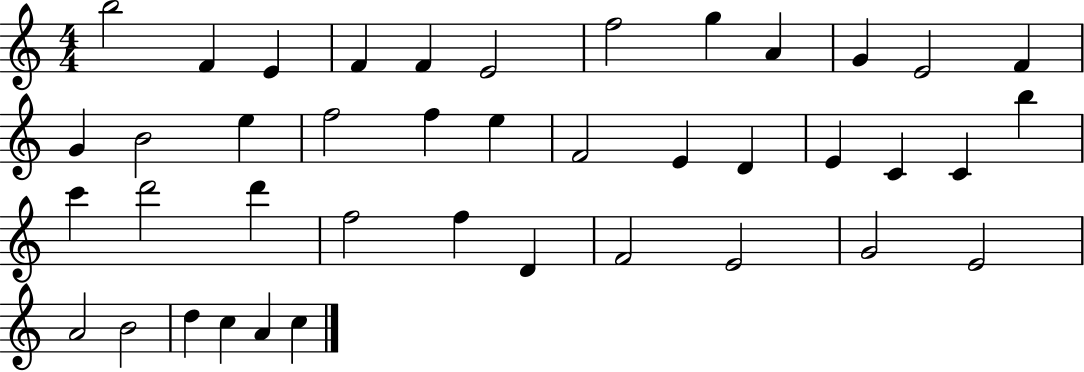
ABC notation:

X:1
T:
M:4/4
L:1/8
K:C
b4 F2 E2 | F2 F2 E4 | f4 g2 A2 | G2 E4 F2 |
G2 B4 e2 | f4 f2 e2 | F4 E2 D2 | E2 C2 C2 b2 |
c'2 d'4 d'2 | f4 f2 D2 | F4 E4 | G4 E4 |
A4 B4 | d2 c2 A2 c2 |]